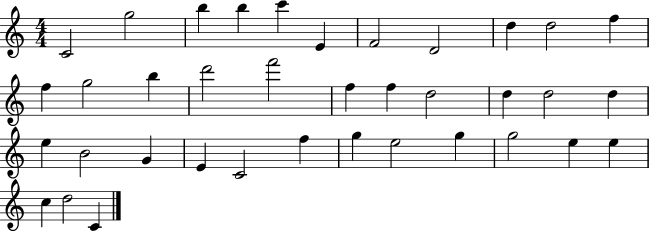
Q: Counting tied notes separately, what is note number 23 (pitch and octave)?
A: E5